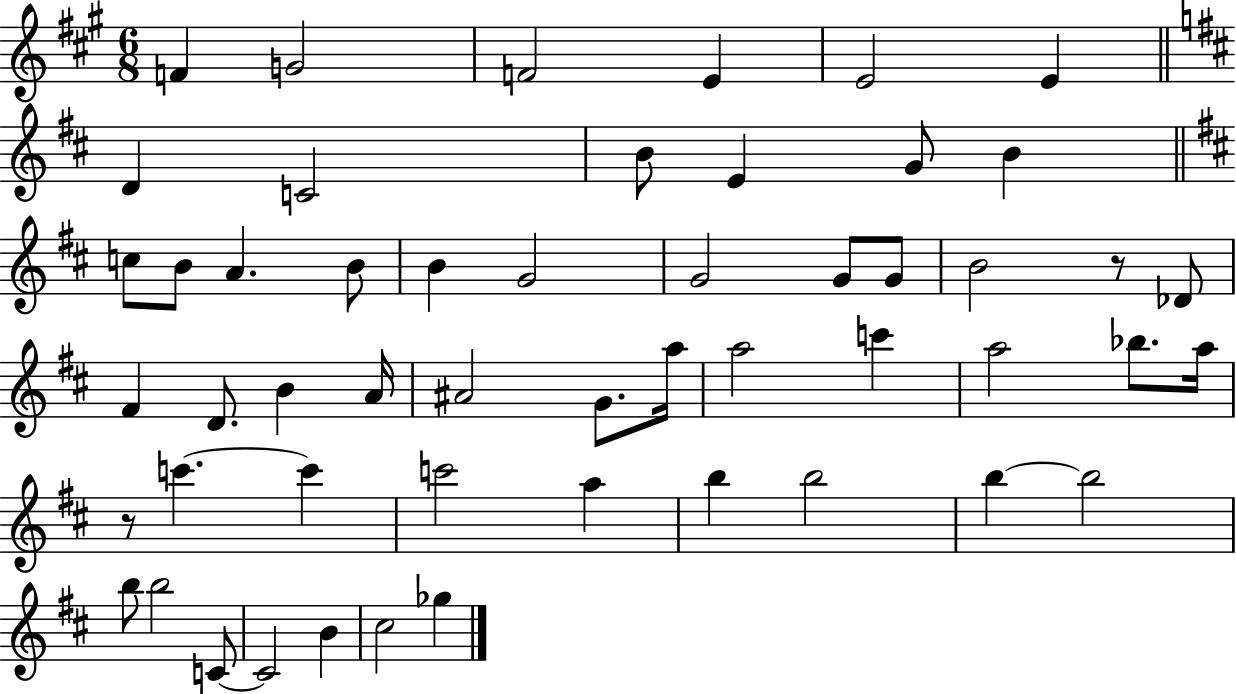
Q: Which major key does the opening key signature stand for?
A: A major